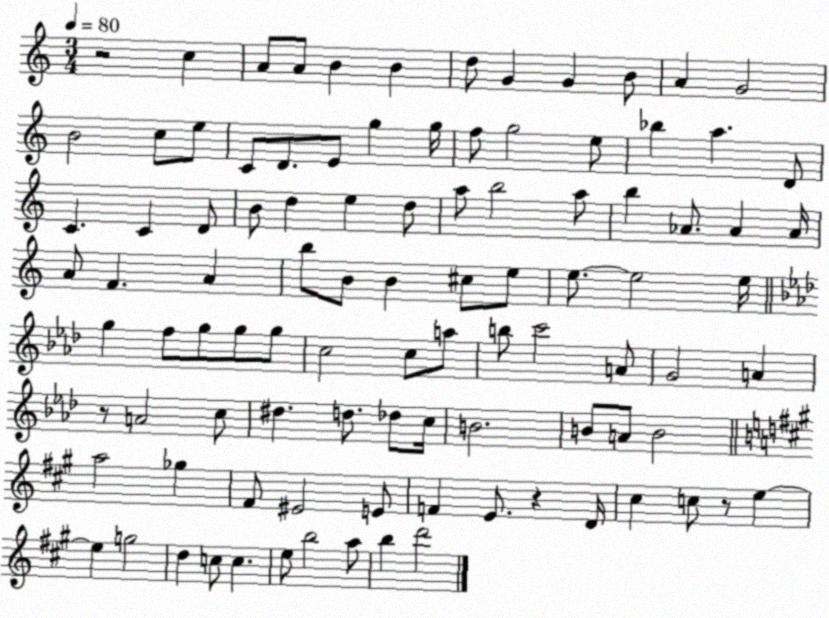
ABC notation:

X:1
T:
M:3/4
L:1/8
Q:1/4=80
K:C
z4 c2 | A A B2 B2 | d G2 G2 B | A2 G4 |
B4 c e | C D3/2 E g2 g/2 | f g4 e | _b2 a3 D |
C3 C2 D | B d2 e2 d | a b4 a | b2 _A3/2 _A2 _A/2 |
A F3 A2 | b B B2 ^c e | e3/2- e4 e/2 ||
K:Ab
g2 f g g g | c4 c =a | =b c'4 =A | G4 =A2 |
z =A4 c | ^d3 =d3/2 _d c/2 | =B6 | =B =A =B4 ||
K:A
a4 _g2 | F ^E4 =E | =F2 E3/2 z2 D/2 | c2 =c z e2- |
e2 =g4 | d2 =c =c3 | e b4 a | b2 d'4 |]